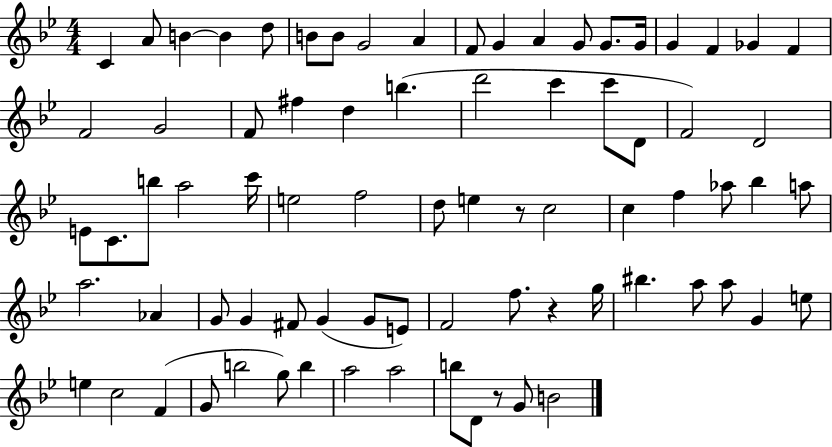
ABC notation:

X:1
T:
M:4/4
L:1/8
K:Bb
C2 A =B2- =B2 d | =B =B G4 A2 | F G2 A2 G G3/2 G/2 | G2 F2 _G2 F2 |
F4 G4 | F ^f2 d2 (=b3 | d'4 c'2 c' D | F4) D4 |
=E C3/2 =b a4 c'/2 | =e4 f4 | d =e2 z c4 | c2 f2 _a b2 =a |
a6 _A2 | G G2 ^F (G2 G =E) | F4 f3/2 z2 g/2 | ^b3 a a G2 =e |
=e2 c4 (F2 | G =b4 g) =b2 | a4 a4 | =b D z G =B4 |]